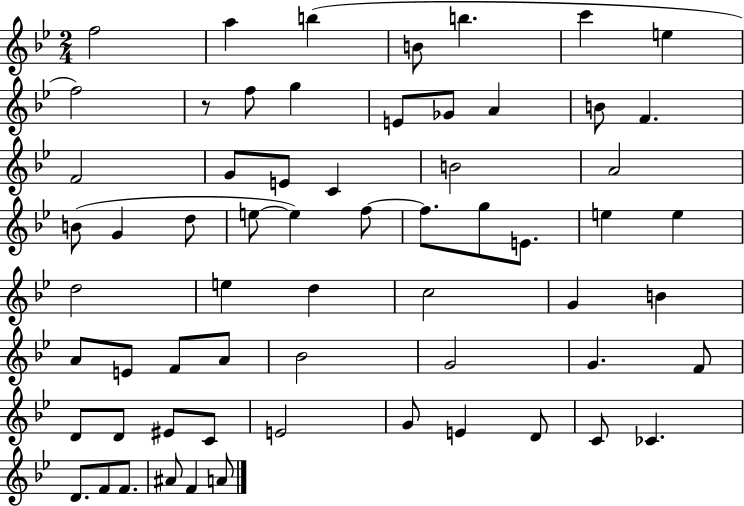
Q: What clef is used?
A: treble